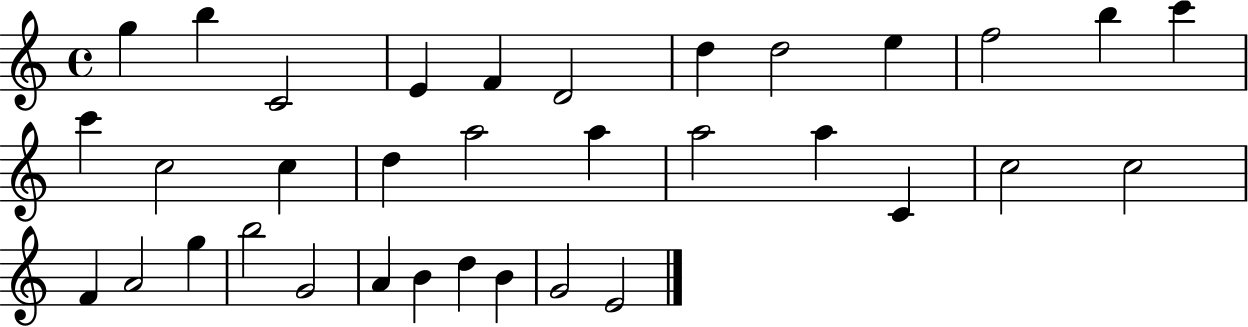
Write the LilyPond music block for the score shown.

{
  \clef treble
  \time 4/4
  \defaultTimeSignature
  \key c \major
  g''4 b''4 c'2 | e'4 f'4 d'2 | d''4 d''2 e''4 | f''2 b''4 c'''4 | \break c'''4 c''2 c''4 | d''4 a''2 a''4 | a''2 a''4 c'4 | c''2 c''2 | \break f'4 a'2 g''4 | b''2 g'2 | a'4 b'4 d''4 b'4 | g'2 e'2 | \break \bar "|."
}